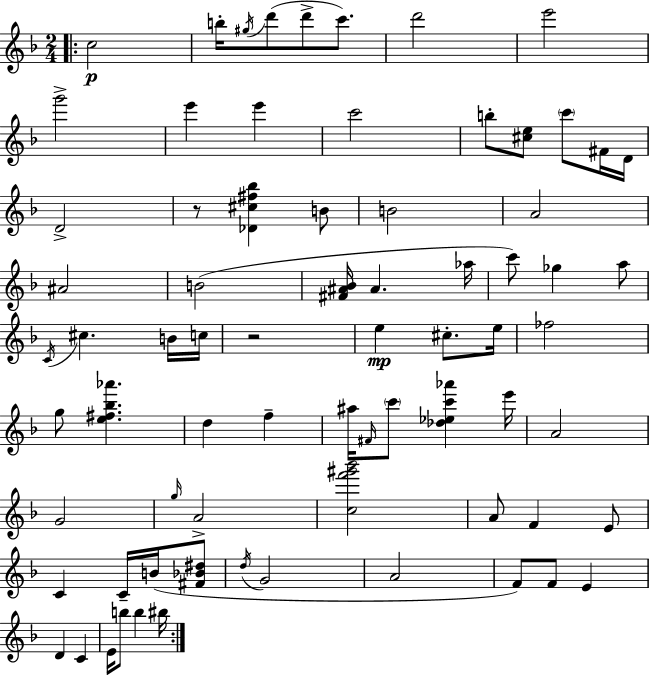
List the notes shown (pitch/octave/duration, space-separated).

C5/h B5/s {G#5/s} D6/e D6/e C6/e. D6/h E6/h G6/h E6/q E6/q C6/h B5/e [C#5,E5]/e C6/e F#4/s D4/s D4/h R/e [Db4,C#5,F#5,Bb5]/q B4/e B4/h A4/h A#4/h B4/h [F#4,A#4,Bb4]/s A#4/q. Ab5/s C6/e Gb5/q A5/e {C4/s} C#5/q. B4/s C5/s R/h E5/q C#5/e. E5/s Fb5/h G5/e [E5,F#5,Bb5,Ab6]/q. D5/q F5/q A#5/s {F#4/s} C6/e [Db5,Eb5,C6,Ab6]/q E6/s A4/h G4/h {G5/s} A4/h [C5,F6,G#6,Bb6]/h A4/e F4/q E4/e C4/q C4/s B4/s [F#4,Bb4,D#5]/e {D5/s} G4/h A4/h F4/e F4/e E4/q D4/q C4/q E4/s B5/e B5/q B#5/s